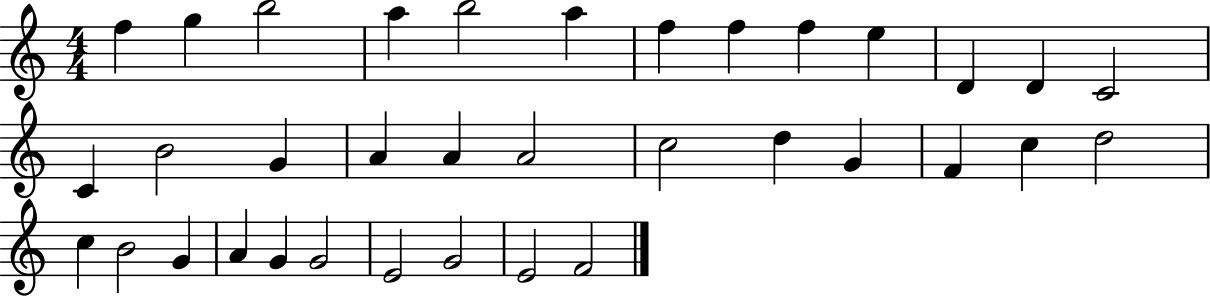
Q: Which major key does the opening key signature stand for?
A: C major